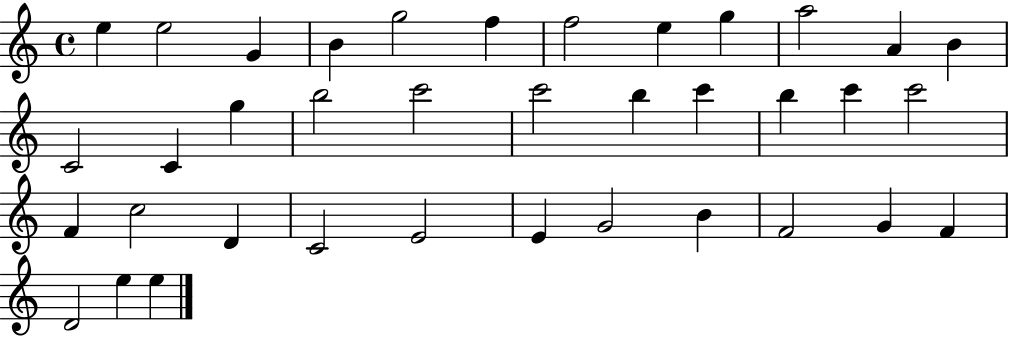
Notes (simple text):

E5/q E5/h G4/q B4/q G5/h F5/q F5/h E5/q G5/q A5/h A4/q B4/q C4/h C4/q G5/q B5/h C6/h C6/h B5/q C6/q B5/q C6/q C6/h F4/q C5/h D4/q C4/h E4/h E4/q G4/h B4/q F4/h G4/q F4/q D4/h E5/q E5/q